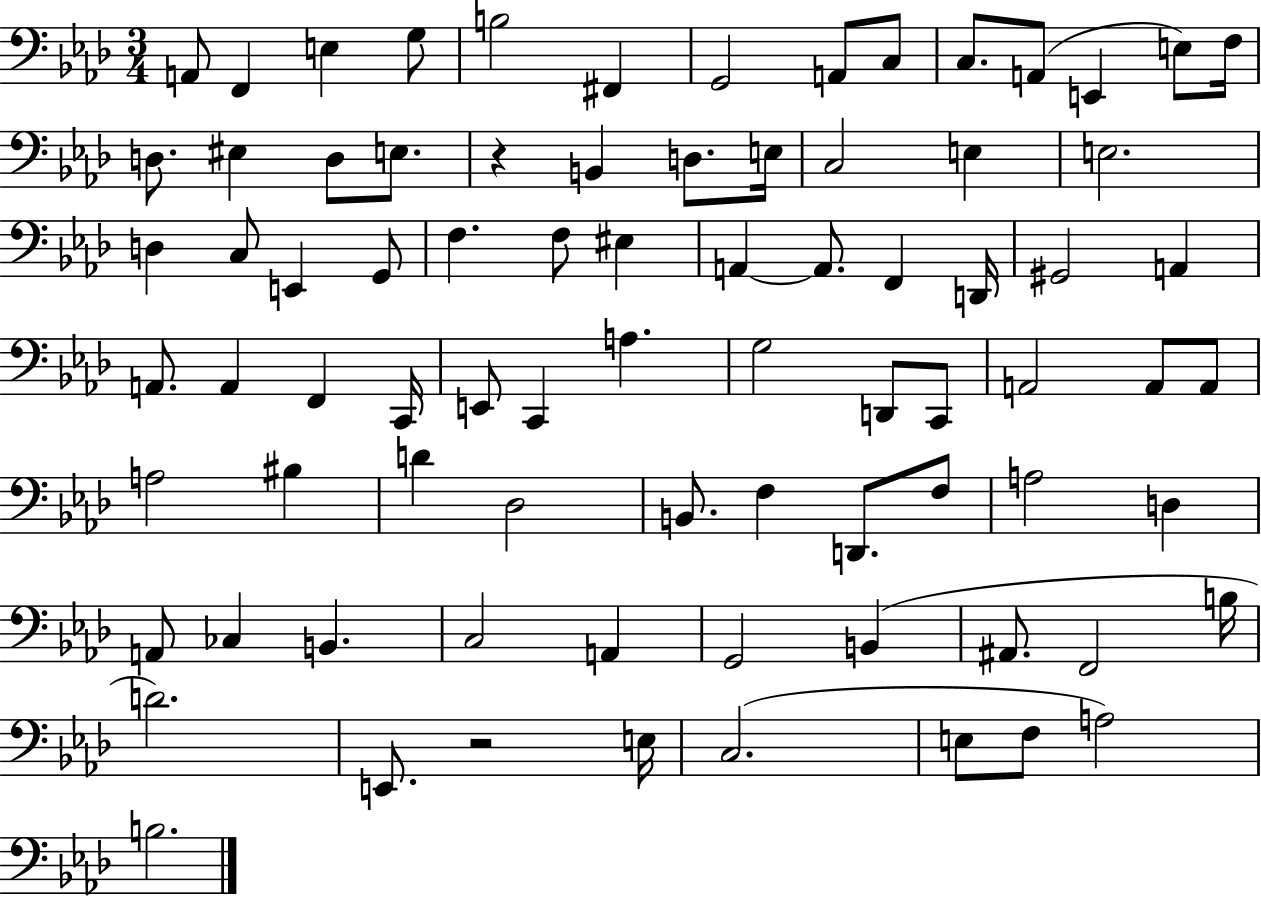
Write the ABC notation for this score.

X:1
T:
M:3/4
L:1/8
K:Ab clef=bass
=A,, F,,2 =E,2 G, | =B,4 ^F,,2 | G,,4 =A,, C, | C,3/2 (=A,, =E,,2 =E,) F,/2 |
=D,3/2 ^E,2 =D, =E,3/2 | z2 =B,,2 =D,3/2 =E,/2 | C,4 =E,2 | =E,6 |
=D,2 C, =E,,2 G,, | F,3 F, ^E,2 | =A,,2- =A,,3/2 F,,2 =D,,/2 | ^G,,4 =A,,2 |
=A,,3/2 =A,,2 F,,2 C,,/2 | =E,, C,,2 =A,3 | G,4 =D,, C,, | =A,,4 =A,, =A,, |
=A,4 ^B,2 | =D2 _D,4 | =B,,3/2 F,2 =D,,3/2 F, | =A,4 =D,2 |
=A,, _C,2 =B,,3 | C,4 =A,,2 | G,,4 (=B,,2 | ^A,,3/2 F,,4 =B,/2 |
=D6) | =E,,3/2 z4 =E,/2 | (C,6 | =E, F, =A,4) |
=B,6 |]